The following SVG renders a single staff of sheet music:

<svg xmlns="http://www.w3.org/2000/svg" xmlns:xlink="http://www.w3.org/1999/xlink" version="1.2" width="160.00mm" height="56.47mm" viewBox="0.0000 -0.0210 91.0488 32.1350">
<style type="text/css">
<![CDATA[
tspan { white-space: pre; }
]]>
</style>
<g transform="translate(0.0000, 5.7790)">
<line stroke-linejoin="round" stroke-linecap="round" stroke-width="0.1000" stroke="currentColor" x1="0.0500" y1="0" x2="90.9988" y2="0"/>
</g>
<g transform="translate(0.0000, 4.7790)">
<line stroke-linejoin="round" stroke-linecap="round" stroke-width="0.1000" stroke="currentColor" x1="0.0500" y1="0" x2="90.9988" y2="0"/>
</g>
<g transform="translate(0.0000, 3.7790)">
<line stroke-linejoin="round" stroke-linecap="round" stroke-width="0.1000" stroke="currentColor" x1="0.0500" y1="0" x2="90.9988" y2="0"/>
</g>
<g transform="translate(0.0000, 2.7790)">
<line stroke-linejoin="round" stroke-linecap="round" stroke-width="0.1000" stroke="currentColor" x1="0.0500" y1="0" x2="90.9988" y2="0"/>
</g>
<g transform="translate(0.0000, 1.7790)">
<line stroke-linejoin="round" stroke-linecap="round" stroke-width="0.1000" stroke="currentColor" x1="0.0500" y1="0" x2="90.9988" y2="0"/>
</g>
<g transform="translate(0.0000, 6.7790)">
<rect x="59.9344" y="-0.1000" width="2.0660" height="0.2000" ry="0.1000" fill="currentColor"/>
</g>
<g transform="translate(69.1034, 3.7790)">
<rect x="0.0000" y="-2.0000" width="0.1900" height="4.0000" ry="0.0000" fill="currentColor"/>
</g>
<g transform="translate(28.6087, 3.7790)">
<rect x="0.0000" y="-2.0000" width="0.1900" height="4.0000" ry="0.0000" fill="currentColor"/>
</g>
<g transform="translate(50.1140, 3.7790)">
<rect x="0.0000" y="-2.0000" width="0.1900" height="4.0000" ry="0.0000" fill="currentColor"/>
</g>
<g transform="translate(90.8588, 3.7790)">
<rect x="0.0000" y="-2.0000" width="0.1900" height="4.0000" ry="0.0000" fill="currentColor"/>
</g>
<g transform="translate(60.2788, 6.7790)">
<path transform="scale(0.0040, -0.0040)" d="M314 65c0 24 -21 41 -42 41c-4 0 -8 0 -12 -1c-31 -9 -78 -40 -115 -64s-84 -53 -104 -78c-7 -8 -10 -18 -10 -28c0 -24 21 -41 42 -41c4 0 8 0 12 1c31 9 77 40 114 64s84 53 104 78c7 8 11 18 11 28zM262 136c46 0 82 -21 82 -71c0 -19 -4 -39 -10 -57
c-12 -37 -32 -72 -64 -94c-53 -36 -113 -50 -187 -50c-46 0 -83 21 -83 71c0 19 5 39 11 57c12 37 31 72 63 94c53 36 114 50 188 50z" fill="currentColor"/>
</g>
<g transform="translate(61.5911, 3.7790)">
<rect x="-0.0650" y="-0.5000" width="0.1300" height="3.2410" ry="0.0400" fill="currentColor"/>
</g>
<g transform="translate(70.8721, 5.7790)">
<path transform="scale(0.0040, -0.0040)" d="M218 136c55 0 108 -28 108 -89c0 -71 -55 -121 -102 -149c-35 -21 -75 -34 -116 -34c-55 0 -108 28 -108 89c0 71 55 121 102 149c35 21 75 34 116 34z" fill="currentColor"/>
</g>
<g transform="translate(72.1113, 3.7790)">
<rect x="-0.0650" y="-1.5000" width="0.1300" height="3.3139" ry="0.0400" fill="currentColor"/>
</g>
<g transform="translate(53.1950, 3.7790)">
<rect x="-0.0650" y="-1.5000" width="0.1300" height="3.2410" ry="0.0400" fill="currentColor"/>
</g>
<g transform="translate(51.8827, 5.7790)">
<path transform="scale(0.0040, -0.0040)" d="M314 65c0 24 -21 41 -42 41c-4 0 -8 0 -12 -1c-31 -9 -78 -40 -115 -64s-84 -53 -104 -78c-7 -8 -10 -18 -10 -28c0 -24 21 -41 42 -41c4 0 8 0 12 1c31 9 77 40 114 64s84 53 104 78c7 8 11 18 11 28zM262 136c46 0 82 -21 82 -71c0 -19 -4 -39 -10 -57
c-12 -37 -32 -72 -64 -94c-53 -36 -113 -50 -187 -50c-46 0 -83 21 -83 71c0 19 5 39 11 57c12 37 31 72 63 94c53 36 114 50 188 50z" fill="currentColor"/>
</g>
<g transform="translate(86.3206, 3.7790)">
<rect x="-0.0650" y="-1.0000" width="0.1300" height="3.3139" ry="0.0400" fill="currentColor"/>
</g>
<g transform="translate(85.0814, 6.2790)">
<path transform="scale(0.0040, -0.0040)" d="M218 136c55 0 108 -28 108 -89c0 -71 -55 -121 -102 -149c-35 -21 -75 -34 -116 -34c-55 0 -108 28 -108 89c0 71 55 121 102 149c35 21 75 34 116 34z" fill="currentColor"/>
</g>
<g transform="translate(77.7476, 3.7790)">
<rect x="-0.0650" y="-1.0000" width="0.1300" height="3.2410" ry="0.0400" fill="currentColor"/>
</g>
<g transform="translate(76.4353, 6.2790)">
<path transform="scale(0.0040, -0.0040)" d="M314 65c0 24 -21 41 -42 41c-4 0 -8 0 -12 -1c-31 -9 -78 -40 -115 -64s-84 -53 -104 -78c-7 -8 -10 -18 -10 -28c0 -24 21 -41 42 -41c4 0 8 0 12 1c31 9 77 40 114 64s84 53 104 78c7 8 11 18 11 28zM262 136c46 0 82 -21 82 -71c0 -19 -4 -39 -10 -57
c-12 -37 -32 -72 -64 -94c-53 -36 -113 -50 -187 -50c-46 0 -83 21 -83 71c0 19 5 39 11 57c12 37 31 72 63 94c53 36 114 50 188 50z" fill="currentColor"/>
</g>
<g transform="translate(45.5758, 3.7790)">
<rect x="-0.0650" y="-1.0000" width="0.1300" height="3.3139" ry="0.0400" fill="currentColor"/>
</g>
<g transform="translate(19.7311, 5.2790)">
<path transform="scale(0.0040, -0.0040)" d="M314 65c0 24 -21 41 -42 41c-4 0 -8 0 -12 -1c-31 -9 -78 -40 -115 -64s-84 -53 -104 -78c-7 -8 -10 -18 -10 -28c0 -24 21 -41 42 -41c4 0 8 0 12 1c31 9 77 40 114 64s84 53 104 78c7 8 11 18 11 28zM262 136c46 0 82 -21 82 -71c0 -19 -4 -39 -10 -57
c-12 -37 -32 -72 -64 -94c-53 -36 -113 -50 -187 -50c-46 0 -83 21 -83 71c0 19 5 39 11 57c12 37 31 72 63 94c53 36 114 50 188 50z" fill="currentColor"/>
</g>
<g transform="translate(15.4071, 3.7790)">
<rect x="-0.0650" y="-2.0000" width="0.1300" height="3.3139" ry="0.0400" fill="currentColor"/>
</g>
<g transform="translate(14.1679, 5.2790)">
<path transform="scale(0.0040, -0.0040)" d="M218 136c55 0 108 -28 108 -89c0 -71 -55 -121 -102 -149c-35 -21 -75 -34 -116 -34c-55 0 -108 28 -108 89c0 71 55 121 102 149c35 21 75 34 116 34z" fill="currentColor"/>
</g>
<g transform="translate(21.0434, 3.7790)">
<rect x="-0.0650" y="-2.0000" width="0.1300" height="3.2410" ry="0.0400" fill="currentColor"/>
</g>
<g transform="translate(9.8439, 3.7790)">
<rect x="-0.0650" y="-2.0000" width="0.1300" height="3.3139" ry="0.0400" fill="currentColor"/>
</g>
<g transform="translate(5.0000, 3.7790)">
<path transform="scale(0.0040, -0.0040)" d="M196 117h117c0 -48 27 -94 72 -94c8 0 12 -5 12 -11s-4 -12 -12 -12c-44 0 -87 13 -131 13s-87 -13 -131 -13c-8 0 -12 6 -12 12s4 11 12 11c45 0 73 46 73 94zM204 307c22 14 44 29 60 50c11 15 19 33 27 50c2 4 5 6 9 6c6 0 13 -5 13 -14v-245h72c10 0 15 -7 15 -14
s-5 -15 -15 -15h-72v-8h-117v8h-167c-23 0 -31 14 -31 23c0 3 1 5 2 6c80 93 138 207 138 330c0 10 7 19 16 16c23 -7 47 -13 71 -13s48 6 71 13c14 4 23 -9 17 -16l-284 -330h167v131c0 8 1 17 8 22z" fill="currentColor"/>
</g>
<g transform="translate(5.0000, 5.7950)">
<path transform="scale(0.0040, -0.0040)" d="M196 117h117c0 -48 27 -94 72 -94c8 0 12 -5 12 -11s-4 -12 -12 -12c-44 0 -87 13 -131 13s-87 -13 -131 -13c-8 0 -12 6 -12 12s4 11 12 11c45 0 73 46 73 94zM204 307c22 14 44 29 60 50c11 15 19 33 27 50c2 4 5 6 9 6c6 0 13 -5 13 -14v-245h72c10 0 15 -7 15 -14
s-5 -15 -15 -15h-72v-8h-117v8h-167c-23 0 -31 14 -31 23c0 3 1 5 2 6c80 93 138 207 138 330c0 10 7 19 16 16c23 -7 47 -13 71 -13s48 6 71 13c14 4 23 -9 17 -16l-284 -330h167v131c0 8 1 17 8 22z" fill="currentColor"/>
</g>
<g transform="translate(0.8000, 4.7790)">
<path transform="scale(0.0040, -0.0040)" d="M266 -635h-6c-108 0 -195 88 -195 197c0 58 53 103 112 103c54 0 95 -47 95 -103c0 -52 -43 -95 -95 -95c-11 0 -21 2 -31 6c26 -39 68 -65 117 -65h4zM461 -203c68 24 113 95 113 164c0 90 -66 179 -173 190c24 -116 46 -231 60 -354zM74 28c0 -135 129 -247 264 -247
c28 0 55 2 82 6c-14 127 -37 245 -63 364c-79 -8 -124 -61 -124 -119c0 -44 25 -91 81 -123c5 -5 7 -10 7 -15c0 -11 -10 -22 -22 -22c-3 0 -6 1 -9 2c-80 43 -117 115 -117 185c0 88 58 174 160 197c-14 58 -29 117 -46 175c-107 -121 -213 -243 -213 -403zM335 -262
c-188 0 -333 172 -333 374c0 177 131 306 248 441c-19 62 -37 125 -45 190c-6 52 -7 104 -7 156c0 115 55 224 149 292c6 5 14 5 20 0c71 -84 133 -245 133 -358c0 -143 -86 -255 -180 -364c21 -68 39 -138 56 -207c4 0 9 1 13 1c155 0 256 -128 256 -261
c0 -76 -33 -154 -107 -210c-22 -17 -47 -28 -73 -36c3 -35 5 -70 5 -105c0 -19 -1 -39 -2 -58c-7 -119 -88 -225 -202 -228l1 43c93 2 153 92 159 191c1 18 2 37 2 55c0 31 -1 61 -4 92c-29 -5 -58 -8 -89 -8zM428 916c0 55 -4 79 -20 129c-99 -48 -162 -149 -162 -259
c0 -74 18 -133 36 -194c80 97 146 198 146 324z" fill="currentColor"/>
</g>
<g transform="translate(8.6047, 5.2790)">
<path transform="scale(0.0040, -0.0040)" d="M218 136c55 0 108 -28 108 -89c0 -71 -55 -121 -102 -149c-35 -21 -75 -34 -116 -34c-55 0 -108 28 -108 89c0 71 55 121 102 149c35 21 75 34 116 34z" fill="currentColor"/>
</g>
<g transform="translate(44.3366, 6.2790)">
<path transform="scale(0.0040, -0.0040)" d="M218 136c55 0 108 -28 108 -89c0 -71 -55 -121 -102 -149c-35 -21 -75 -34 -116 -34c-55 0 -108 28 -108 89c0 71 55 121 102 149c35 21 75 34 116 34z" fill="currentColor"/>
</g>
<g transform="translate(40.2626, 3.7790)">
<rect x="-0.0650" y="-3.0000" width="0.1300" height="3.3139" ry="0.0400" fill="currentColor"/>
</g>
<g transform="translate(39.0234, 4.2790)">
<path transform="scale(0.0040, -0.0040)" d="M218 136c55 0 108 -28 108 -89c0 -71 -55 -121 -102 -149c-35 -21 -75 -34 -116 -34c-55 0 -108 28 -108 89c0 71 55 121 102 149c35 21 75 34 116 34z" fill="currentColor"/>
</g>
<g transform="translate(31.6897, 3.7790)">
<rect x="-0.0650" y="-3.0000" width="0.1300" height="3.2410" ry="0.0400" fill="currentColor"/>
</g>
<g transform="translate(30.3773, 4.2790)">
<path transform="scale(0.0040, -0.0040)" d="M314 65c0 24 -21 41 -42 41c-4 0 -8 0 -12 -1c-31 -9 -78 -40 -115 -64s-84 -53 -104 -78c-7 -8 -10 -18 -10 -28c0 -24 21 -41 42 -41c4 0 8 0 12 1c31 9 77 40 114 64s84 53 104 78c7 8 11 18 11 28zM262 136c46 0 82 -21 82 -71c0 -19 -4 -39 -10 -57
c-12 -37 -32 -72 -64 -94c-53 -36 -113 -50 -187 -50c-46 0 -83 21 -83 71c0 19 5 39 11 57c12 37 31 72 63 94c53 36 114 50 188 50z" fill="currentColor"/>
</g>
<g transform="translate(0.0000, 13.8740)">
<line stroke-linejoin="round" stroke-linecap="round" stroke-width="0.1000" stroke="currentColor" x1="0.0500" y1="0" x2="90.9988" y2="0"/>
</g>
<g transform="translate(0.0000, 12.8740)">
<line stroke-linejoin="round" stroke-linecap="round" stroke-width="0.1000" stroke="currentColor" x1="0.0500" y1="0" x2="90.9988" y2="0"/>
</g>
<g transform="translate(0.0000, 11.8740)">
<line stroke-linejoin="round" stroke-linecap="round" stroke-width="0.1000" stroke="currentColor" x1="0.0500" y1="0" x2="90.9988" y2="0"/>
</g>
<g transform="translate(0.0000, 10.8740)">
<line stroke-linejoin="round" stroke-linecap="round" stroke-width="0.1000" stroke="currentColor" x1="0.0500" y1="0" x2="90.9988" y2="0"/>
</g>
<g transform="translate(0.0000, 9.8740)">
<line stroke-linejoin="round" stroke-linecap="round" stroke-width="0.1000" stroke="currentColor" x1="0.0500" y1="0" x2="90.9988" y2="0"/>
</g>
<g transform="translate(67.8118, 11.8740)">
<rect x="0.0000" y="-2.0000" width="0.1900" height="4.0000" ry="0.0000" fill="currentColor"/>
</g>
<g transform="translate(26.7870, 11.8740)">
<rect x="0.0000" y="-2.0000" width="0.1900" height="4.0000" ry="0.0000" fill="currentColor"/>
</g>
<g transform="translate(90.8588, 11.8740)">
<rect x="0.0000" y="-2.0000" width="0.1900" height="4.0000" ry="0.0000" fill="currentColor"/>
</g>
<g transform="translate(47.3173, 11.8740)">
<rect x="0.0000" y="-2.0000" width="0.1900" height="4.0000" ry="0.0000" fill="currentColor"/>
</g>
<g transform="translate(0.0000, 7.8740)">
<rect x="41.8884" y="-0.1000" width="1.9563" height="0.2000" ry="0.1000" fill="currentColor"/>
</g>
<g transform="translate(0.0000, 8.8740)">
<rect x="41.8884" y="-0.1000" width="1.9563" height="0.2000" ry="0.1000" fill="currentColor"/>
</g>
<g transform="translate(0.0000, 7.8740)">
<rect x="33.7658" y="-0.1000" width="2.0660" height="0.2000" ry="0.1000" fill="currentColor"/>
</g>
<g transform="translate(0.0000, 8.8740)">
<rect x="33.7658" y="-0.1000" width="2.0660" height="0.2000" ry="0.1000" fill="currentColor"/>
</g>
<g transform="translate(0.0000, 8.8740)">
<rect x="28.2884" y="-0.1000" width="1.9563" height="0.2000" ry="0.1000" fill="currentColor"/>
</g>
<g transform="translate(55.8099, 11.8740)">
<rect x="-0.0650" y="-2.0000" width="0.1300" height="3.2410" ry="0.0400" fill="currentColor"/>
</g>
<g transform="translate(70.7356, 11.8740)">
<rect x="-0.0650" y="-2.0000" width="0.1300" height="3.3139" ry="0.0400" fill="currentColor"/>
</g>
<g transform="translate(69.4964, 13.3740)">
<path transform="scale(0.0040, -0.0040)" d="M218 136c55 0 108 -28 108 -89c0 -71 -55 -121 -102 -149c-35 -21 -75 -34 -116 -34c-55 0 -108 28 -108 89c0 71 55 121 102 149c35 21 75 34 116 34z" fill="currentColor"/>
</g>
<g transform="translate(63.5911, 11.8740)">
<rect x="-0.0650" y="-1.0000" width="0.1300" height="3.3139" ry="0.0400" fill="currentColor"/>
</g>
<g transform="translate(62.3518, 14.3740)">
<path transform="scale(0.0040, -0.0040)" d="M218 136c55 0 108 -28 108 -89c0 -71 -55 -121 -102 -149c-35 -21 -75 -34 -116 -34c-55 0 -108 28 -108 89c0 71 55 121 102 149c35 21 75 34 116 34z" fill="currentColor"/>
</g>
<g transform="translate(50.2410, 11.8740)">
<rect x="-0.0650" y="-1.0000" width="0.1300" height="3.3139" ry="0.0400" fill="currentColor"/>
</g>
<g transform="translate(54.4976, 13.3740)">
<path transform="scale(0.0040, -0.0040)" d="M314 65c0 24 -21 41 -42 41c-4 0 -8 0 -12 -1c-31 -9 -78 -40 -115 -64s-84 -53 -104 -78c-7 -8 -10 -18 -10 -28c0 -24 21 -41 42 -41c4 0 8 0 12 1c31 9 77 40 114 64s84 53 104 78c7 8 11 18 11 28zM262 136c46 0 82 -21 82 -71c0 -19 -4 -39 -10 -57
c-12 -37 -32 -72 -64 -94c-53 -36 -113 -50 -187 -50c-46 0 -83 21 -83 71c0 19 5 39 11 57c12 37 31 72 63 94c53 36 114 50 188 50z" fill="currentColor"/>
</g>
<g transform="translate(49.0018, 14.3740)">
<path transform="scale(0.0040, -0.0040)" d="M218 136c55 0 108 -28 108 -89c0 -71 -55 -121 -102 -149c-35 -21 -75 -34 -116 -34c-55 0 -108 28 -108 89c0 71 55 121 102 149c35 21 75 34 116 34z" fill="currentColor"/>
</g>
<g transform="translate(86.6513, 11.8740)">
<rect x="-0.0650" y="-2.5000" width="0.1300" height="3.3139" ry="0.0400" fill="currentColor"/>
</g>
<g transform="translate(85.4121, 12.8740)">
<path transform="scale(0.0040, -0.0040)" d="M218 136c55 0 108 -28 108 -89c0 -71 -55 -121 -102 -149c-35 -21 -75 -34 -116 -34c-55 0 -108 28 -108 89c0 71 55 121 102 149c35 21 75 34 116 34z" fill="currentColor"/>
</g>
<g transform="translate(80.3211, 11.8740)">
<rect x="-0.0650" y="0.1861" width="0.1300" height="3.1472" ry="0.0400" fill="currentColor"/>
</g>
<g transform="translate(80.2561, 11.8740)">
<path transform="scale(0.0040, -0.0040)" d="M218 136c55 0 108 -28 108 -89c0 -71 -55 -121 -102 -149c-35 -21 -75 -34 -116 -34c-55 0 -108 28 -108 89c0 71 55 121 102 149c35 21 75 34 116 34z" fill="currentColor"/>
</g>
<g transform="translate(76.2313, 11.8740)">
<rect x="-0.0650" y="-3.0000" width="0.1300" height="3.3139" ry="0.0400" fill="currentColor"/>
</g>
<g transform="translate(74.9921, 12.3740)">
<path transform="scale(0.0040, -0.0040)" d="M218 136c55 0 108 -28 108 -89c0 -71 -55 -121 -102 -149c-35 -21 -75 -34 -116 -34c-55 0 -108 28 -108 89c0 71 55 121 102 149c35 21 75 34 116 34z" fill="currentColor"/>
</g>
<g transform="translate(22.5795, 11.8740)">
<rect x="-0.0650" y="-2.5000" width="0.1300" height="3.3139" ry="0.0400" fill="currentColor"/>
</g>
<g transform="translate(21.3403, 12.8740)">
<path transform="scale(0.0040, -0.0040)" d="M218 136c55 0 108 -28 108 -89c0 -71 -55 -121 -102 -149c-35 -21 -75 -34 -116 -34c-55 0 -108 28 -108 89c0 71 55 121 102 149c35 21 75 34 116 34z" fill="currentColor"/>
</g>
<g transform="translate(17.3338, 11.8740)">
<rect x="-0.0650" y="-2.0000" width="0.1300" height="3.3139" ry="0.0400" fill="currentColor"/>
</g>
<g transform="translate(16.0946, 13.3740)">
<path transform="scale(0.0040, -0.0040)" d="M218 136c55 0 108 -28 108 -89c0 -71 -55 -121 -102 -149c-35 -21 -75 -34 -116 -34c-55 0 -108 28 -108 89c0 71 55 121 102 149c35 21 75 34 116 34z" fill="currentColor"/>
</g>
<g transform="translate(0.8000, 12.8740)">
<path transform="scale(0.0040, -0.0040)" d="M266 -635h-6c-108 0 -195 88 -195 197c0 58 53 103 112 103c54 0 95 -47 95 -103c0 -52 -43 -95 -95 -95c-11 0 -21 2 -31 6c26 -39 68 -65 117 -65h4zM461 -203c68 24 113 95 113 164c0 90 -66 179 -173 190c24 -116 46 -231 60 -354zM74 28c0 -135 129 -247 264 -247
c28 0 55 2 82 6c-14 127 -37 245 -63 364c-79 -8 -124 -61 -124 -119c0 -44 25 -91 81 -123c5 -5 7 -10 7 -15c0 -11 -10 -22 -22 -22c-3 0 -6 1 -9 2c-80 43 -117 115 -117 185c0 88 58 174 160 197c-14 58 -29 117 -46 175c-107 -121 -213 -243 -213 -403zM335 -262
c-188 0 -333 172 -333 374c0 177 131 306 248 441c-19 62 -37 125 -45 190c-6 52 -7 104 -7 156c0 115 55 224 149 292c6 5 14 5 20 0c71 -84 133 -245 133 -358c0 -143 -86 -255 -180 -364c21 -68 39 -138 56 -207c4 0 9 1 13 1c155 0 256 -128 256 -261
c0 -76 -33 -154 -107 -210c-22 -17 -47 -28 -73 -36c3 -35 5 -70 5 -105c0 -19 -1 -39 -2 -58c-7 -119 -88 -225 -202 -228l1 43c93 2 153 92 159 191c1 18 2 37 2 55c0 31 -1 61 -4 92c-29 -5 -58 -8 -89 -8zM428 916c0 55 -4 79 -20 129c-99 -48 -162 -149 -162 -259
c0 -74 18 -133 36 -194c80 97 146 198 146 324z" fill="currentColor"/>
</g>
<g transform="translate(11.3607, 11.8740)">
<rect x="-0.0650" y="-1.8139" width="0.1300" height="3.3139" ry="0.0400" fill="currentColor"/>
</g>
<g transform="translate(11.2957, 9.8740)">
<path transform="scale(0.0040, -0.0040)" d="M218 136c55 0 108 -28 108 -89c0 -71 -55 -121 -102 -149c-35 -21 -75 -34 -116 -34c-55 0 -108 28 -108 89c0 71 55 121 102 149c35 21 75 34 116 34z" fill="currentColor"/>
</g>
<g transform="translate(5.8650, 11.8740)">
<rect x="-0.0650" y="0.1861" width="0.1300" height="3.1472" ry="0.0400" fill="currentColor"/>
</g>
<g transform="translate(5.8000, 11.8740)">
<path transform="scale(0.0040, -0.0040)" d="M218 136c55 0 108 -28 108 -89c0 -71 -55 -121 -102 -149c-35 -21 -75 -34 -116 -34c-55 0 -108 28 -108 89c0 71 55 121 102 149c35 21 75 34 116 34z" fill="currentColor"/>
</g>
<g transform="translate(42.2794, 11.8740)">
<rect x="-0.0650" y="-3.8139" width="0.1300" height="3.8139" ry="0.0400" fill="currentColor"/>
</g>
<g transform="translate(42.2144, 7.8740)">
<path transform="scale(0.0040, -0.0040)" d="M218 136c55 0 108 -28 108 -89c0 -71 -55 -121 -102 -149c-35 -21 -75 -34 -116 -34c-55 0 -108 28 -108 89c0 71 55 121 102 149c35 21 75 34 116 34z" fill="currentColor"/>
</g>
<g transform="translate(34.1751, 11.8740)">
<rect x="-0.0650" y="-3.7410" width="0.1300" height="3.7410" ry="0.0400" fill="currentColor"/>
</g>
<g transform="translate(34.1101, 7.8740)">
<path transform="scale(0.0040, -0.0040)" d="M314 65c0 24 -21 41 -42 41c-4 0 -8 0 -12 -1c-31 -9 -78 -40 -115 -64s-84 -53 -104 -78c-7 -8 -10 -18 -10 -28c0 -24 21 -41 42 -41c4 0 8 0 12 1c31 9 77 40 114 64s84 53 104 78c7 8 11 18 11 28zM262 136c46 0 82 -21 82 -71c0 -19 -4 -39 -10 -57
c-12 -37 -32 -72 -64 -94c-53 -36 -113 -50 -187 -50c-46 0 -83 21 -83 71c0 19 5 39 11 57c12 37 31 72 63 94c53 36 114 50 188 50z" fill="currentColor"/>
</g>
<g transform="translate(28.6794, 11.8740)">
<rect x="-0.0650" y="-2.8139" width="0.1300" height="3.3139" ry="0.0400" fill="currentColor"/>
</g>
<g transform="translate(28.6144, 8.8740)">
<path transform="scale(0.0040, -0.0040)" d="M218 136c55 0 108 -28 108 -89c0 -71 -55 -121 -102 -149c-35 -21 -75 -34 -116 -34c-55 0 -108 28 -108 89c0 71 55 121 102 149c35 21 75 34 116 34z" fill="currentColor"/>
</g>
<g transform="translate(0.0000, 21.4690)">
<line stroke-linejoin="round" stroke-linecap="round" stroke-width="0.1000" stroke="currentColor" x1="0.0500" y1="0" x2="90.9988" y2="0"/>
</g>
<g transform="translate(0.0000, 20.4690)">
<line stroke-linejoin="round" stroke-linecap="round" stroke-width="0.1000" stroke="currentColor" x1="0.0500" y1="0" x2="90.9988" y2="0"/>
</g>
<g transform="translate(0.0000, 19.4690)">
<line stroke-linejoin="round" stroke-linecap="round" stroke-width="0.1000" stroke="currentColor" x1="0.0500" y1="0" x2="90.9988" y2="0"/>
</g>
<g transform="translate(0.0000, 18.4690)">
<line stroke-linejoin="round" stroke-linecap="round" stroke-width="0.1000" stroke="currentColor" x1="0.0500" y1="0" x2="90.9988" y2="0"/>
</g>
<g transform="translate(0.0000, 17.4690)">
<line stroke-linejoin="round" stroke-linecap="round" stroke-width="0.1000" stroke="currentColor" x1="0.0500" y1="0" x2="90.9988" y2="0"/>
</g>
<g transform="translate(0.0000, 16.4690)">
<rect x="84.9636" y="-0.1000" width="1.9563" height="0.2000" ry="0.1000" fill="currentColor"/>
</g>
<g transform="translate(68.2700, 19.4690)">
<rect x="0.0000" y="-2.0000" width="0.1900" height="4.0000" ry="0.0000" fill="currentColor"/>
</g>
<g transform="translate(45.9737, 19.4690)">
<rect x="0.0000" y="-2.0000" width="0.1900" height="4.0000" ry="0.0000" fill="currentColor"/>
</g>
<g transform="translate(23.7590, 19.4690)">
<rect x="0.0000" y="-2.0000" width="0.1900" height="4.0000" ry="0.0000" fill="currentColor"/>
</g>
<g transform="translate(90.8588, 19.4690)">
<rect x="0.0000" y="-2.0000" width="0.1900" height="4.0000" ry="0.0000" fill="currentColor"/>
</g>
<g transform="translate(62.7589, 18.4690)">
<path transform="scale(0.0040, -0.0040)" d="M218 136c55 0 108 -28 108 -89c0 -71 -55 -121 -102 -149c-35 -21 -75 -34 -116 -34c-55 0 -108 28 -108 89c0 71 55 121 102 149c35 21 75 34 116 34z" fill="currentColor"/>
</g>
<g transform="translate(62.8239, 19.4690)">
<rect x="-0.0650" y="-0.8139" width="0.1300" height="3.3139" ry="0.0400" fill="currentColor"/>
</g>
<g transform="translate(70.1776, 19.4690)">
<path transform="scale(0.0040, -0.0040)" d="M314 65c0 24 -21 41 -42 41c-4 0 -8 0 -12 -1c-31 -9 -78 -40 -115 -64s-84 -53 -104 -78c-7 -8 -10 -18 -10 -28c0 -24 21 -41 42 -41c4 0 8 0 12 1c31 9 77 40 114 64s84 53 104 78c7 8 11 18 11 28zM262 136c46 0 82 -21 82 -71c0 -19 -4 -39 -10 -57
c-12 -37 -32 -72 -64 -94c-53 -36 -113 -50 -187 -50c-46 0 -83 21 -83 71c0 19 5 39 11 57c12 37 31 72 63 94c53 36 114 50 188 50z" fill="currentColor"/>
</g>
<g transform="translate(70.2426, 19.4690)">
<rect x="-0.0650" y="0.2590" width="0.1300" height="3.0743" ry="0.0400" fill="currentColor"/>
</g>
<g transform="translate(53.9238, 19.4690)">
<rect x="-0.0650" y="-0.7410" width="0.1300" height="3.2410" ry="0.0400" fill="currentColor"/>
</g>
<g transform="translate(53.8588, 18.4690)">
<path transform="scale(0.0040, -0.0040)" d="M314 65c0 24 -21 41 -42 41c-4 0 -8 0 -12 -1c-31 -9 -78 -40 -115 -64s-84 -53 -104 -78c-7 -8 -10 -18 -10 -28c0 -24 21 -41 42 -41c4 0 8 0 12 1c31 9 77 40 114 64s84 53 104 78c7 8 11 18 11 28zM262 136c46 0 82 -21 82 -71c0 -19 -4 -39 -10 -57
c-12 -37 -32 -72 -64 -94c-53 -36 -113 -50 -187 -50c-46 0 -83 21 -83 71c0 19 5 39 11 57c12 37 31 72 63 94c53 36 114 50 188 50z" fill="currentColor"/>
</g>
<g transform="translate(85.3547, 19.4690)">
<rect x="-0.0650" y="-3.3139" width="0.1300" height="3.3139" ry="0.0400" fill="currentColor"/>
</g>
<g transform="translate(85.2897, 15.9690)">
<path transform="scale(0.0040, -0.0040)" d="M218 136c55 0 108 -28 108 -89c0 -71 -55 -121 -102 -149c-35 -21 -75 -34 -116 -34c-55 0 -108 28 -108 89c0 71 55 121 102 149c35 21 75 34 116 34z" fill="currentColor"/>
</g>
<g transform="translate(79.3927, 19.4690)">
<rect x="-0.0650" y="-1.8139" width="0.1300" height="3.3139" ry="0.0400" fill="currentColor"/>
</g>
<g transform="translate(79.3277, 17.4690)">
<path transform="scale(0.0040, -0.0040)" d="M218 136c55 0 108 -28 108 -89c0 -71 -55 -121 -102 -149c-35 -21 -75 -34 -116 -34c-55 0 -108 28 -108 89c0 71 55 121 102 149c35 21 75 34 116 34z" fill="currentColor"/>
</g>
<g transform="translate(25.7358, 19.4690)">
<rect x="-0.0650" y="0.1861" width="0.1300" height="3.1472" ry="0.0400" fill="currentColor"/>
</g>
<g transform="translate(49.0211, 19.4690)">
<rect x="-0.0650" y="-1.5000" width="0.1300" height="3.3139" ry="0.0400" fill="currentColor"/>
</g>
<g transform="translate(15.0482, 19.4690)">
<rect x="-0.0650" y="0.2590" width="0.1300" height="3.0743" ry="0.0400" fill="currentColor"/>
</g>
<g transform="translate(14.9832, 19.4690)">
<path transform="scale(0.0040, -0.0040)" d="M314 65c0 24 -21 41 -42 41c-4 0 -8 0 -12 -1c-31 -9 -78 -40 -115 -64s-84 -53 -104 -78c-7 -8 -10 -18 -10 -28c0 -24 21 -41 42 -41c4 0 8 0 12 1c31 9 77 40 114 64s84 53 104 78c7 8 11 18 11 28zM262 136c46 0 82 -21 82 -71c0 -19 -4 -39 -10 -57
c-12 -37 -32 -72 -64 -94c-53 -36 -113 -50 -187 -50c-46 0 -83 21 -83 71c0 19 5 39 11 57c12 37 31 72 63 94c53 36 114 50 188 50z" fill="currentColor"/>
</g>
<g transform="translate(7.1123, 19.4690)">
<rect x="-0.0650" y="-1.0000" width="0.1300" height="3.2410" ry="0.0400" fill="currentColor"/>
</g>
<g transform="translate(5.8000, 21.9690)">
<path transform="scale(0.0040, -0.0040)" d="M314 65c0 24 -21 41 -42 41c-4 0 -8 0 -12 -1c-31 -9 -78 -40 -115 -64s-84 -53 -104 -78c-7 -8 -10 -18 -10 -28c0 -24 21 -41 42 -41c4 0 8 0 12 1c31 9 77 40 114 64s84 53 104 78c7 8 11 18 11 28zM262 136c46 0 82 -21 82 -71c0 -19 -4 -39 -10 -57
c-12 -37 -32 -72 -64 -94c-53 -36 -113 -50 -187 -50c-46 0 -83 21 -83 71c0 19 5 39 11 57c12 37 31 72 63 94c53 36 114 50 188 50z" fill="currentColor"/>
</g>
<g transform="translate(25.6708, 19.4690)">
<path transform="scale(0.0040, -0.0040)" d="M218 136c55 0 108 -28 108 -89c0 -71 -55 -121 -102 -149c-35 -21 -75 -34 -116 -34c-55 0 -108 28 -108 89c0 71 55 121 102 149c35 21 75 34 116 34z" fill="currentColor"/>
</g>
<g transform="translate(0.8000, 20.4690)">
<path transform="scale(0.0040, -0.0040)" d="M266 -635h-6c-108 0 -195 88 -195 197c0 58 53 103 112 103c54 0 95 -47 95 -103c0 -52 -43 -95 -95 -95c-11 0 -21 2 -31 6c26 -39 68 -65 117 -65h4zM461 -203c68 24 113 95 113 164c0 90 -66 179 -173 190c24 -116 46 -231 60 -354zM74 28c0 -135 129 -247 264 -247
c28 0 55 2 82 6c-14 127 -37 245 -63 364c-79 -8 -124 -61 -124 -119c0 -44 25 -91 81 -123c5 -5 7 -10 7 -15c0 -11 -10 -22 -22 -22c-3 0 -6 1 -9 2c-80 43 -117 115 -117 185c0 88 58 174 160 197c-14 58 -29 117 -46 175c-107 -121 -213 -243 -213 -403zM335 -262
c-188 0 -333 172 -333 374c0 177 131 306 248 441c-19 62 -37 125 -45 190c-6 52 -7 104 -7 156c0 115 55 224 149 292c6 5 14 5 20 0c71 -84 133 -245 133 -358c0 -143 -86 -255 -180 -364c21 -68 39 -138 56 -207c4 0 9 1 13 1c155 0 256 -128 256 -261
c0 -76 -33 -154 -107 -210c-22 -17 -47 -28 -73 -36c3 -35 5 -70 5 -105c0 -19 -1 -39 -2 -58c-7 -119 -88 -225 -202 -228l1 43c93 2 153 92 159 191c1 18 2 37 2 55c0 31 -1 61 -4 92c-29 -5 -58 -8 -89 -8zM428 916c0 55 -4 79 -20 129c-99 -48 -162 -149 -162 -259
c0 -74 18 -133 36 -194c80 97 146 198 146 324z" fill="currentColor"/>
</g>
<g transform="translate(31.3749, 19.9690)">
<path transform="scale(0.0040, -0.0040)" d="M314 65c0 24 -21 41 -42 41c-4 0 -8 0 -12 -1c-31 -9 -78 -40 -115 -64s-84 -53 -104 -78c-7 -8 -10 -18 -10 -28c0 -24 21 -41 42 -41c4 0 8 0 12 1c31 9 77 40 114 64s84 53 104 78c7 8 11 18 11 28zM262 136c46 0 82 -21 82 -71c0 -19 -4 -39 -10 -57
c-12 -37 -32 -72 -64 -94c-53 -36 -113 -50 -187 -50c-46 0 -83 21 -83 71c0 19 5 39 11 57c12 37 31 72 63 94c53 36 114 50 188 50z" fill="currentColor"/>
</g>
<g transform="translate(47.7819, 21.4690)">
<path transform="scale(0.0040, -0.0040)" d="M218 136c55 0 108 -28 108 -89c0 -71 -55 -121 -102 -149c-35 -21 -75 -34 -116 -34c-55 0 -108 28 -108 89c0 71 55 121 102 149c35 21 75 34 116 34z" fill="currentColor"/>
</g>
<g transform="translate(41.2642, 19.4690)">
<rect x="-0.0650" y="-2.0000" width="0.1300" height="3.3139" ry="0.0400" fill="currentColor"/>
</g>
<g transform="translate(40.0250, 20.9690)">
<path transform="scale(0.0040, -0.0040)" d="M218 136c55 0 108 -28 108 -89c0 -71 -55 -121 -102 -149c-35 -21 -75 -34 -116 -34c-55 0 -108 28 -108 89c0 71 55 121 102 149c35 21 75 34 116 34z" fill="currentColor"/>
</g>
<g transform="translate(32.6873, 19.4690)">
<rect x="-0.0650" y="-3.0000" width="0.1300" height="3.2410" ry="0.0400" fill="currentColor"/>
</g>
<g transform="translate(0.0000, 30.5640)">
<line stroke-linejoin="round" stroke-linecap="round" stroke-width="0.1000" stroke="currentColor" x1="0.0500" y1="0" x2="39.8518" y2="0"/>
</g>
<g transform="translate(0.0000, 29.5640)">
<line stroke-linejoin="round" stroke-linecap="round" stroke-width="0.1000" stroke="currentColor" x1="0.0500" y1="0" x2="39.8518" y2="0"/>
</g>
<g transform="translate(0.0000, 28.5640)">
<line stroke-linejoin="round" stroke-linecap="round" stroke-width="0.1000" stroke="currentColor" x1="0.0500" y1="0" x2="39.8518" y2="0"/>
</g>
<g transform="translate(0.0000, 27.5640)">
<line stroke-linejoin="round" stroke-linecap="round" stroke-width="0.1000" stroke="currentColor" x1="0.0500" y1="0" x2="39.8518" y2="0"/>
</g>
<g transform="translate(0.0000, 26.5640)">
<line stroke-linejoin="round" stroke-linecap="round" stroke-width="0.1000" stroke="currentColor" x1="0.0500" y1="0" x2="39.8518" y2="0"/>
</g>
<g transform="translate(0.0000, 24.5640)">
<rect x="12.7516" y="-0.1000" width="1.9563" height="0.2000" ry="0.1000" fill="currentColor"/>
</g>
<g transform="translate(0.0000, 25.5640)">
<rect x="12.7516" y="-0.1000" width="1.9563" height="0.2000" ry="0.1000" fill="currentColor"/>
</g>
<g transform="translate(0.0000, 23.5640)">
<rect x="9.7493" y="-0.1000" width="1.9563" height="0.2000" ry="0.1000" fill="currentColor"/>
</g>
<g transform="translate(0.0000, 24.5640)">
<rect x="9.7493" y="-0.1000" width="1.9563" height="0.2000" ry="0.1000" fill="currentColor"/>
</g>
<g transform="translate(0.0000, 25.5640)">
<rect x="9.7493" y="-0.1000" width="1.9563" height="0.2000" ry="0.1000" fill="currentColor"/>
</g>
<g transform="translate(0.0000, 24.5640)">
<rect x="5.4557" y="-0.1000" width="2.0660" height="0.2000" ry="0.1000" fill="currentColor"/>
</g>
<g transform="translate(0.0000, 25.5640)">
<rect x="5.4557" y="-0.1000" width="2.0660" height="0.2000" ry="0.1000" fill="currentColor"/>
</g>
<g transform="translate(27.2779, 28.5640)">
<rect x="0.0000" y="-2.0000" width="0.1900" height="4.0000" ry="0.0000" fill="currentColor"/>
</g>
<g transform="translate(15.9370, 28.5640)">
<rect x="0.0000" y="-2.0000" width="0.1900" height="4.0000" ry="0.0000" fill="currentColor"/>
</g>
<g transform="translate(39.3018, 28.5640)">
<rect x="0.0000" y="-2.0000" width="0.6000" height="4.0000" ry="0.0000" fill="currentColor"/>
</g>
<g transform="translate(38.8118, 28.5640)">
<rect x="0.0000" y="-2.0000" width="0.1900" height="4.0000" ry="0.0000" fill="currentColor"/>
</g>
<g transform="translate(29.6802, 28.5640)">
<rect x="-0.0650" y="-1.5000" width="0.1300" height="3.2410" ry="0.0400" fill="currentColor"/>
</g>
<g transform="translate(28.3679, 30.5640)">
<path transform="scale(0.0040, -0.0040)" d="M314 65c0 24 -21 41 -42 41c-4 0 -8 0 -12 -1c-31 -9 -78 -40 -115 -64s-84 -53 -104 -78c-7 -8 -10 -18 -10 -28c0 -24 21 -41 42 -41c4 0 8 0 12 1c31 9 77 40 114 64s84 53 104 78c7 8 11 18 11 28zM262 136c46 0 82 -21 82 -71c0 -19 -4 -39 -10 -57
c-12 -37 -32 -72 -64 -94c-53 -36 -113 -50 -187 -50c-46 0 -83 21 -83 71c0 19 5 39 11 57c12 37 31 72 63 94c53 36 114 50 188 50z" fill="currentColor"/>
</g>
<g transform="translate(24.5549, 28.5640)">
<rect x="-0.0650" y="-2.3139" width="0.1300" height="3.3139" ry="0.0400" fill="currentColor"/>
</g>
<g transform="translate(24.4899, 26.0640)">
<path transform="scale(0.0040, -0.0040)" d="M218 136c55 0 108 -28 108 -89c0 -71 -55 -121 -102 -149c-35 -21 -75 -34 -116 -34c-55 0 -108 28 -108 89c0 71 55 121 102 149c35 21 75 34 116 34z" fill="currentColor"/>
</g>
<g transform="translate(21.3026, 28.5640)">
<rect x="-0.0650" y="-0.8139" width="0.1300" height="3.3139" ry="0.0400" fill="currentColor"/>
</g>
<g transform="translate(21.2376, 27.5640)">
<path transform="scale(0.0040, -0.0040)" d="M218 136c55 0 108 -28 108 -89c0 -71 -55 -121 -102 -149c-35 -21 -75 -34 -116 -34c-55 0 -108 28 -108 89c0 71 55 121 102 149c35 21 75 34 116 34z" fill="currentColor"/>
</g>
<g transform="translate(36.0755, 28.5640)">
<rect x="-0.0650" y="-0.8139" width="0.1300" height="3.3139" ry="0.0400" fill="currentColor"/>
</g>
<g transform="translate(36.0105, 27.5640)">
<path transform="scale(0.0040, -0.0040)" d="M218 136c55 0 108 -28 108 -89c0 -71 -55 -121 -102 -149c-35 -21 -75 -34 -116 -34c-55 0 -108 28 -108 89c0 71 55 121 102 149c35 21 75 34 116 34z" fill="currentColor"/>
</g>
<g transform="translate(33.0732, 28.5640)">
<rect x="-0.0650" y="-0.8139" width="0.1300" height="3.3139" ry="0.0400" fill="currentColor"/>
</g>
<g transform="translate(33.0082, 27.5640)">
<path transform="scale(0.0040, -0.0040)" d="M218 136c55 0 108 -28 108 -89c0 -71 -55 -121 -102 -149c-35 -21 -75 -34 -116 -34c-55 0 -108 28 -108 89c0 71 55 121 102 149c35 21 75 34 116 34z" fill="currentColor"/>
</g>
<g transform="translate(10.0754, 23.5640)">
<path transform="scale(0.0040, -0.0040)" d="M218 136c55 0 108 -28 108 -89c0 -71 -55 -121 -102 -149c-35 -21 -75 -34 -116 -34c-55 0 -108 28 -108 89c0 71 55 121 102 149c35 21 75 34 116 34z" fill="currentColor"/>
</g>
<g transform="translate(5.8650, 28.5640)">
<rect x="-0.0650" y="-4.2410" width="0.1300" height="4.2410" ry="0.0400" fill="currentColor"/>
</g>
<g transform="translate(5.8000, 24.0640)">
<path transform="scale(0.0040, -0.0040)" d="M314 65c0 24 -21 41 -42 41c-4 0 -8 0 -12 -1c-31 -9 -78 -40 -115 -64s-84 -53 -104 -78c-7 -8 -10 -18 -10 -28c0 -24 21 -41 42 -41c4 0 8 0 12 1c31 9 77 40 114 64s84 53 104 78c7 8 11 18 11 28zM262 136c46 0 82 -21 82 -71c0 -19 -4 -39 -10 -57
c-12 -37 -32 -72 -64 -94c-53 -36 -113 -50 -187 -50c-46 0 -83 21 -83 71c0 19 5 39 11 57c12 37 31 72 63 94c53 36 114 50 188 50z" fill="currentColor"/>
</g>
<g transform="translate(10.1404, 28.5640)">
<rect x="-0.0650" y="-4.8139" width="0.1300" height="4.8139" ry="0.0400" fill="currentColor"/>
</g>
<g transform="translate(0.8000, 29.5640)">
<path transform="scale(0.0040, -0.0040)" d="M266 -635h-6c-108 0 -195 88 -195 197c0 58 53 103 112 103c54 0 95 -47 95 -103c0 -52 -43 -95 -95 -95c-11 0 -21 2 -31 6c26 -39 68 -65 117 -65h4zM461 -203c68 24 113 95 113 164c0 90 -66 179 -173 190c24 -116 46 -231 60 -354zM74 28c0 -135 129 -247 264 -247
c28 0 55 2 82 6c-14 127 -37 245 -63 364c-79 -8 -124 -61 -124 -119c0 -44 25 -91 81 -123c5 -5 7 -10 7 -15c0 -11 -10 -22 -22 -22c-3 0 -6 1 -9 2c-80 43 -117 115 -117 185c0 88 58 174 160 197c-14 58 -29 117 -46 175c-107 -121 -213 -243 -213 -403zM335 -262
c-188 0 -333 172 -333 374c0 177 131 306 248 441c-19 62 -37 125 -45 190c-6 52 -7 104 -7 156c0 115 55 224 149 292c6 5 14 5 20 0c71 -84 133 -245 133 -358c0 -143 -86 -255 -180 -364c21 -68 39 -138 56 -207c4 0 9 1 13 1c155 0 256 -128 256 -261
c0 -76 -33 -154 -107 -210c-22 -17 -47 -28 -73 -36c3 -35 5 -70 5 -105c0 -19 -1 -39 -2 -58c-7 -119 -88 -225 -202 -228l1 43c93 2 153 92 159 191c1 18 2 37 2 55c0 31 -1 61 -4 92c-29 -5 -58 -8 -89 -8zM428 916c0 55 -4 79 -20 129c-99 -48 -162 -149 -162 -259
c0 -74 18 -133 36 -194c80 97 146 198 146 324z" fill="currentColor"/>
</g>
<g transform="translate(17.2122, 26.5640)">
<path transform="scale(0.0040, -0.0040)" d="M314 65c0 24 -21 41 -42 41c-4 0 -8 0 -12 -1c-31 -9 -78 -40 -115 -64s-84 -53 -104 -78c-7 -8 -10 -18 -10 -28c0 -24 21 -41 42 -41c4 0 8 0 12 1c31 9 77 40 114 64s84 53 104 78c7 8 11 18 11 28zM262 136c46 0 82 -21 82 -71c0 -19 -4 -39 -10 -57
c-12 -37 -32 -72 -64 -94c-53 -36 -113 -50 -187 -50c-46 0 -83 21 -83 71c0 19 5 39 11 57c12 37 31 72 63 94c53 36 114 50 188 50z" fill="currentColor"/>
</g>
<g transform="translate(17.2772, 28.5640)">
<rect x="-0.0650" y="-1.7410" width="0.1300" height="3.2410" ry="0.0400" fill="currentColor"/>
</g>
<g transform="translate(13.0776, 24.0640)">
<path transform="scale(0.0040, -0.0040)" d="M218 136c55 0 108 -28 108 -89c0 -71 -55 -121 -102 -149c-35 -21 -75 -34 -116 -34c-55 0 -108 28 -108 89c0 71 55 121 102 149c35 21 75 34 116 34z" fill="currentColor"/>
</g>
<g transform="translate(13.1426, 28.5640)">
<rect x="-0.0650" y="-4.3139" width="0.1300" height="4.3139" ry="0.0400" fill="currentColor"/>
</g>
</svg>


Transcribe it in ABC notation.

X:1
T:
M:4/4
L:1/8
K:C
F2 F2 F4 | A4 A2 D2 | E4 C4 | E2 D4 D2 |
B2 f2 F2 G2 | a2 c'4 c'2 | D2 F4 D2 | F2 A2 B2 G2 |
D4 B4 | B2 A4 F2 | E2 d4 d2 | B4 f2 b2 |
d'4 e'2 d'2 | f4 d2 g2 | E4 d2 d2 |]